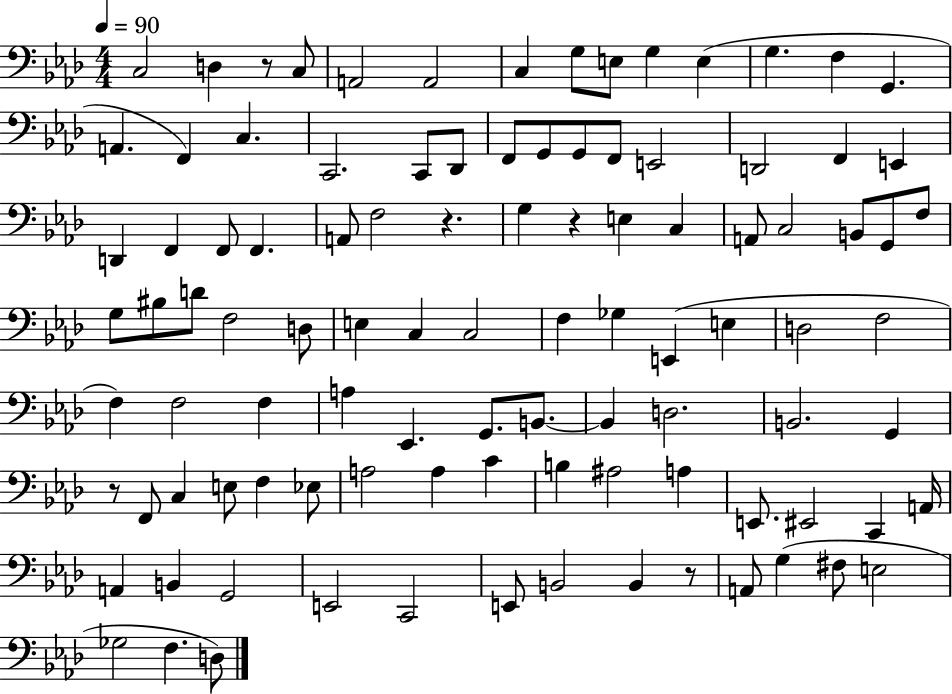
C3/h D3/q R/e C3/e A2/h A2/h C3/q G3/e E3/e G3/q E3/q G3/q. F3/q G2/q. A2/q. F2/q C3/q. C2/h. C2/e Db2/e F2/e G2/e G2/e F2/e E2/h D2/h F2/q E2/q D2/q F2/q F2/e F2/q. A2/e F3/h R/q. G3/q R/q E3/q C3/q A2/e C3/h B2/e G2/e F3/e G3/e B#3/e D4/e F3/h D3/e E3/q C3/q C3/h F3/q Gb3/q E2/q E3/q D3/h F3/h F3/q F3/h F3/q A3/q Eb2/q. G2/e. B2/e. B2/q D3/h. B2/h. G2/q R/e F2/e C3/q E3/e F3/q Eb3/e A3/h A3/q C4/q B3/q A#3/h A3/q E2/e. E#2/h C2/q A2/s A2/q B2/q G2/h E2/h C2/h E2/e B2/h B2/q R/e A2/e G3/q F#3/e E3/h Gb3/h F3/q. D3/e